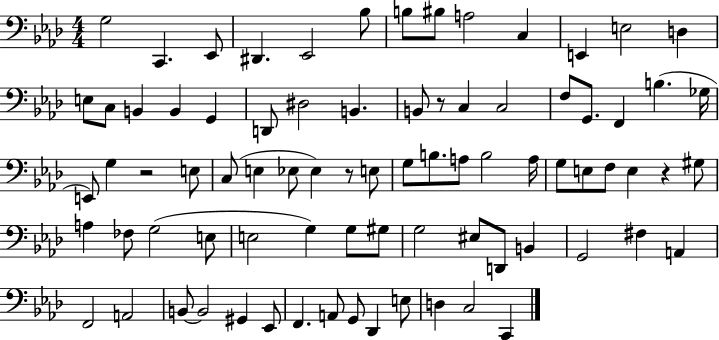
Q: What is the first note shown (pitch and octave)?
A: G3